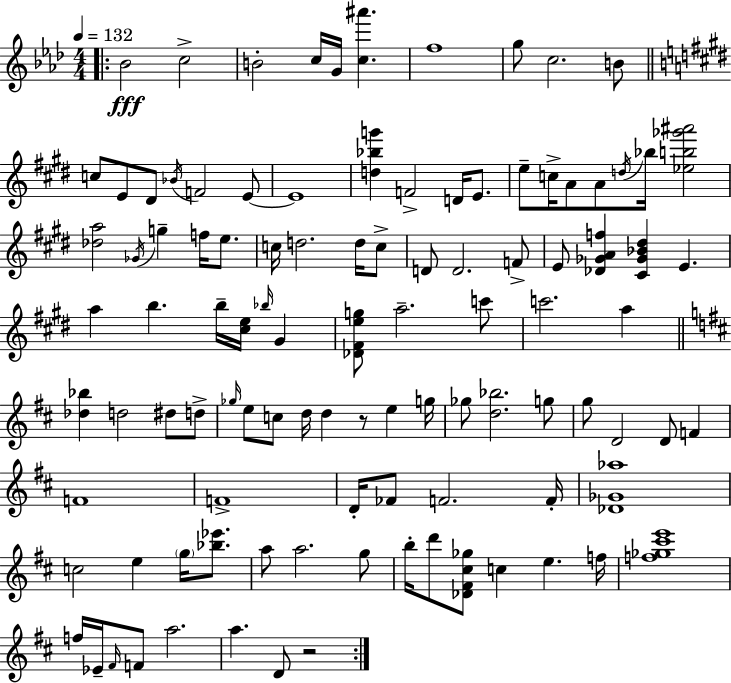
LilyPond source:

{
  \clef treble
  \numericTimeSignature
  \time 4/4
  \key f \minor
  \tempo 4 = 132
  \repeat volta 2 { \bar ".|:" bes'2\fff c''2-> | b'2-. c''16 g'16 <c'' ais'''>4. | f''1 | g''8 c''2. b'8 | \break \bar "||" \break \key e \major c''8 e'8 dis'8 \acciaccatura { bes'16 } f'2 e'8~ | e'1 | <d'' bes'' g'''>4 f'2-> d'16 e'8. | e''8-- c''16-> a'8 a'8 \acciaccatura { d''16 } bes''16 <ees'' b'' ges''' ais'''>2 | \break <des'' a''>2 \acciaccatura { ges'16 } g''4-- f''16 e''8. | c''16 d''2. d''16 c''8-> | d'8 d'2. f'8-> | e'8 <des' ges' a' f''>4 <cis' ges' bes' dis''>4 e'4. | \break a''4 b''4. b''16-- <cis'' e''>16 \grace { bes''16 } gis'4 | <des' fis' e'' g''>8 a''2.-- c'''8 | c'''2. a''4 | \bar "||" \break \key b \minor <des'' bes''>4 d''2 dis''8 d''8-> | \grace { ges''16 } e''8 c''8 d''16 d''4 r8 e''4 g''16 | ges''8 <d'' bes''>2. g''8 | g''8 d'2 d'8 f'4 | \break f'1 | f'1-> | d'16-. fes'8 f'2. f'16-. | <des' ges' aes''>1 | \break c''2 e''4 \parenthesize g''16 <bes'' ees'''>8. | a''8 a''2. g''8 | b''16-. d'''8 <des' fis' cis'' ges''>8 c''4 e''4. f''16 | <f'' ges'' cis''' e'''>1 | \break f''16 ees'16-- \grace { fis'16 } f'8 a''2. | a''4. d'8 r2 | }
}